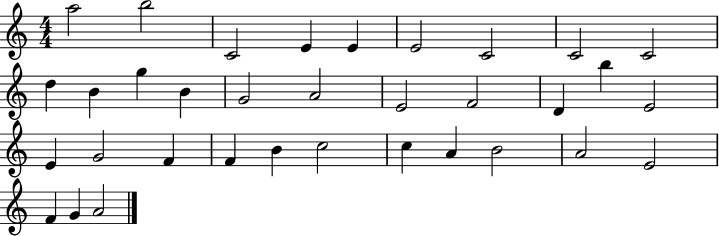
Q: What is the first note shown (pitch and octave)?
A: A5